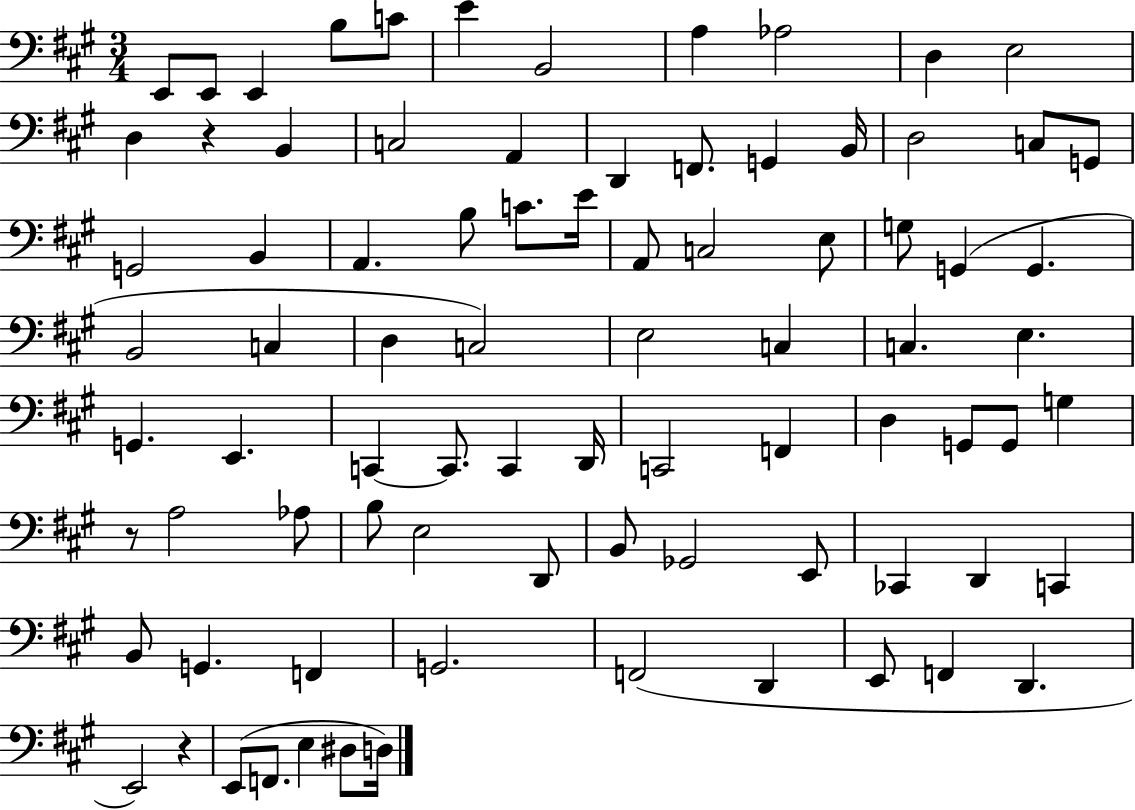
X:1
T:
M:3/4
L:1/8
K:A clef=bass
E,, E,, E,,2 B, =C | E2 B,,4 | A,2 _A,4 | D,2 E,4 |
D,2 z2 B,,2 | =C,4 A,,2 | D,,2 =F,,3/2 =G,,2 B,,/2 | D,4 =C, =G,, |
=G,,4 B,,2 | A,,3 B, =C3/2 E/2 | A,, =C,4 E, | =G, (=G,,2 =G,,3 |
B,,4 =C,2 | D,2 =C,4) | E,4 =C,2 | =C,3 E,3 |
=G,,3 E,,3 | =C,,2- =C,,3/2 =C,,2 D,,/2 | =C,,4 =F,,2 | D,2 =G,, =G,, =G,2 |
z A,4 _A, | B, E,4 D,, | B,, _G,,4 E,, | _C,,2 D,,2 =C,,2 |
B,, =G,,3 =F,,2 | =G,,6 | (=F,,4 D,,2 | E,, =F,,2 D,,3 |
E,,4) z2 | (E,, =F,,3/2 E,2 ^D, =D,/2) |]